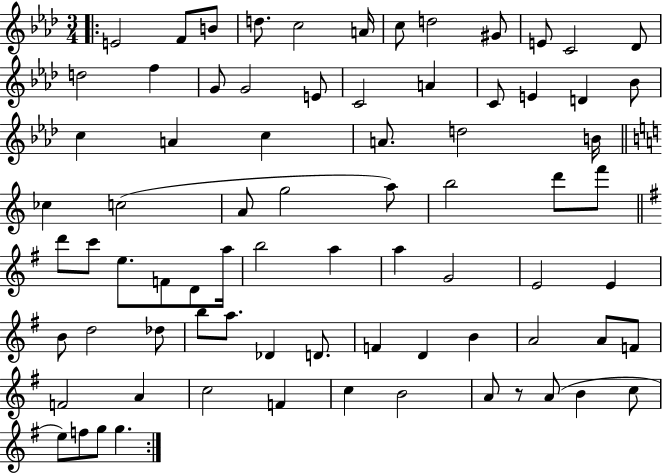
{
  \clef treble
  \numericTimeSignature
  \time 3/4
  \key aes \major
  \repeat volta 2 { \bar ".|:" e'2 f'8 b'8 | d''8. c''2 a'16 | c''8 d''2 gis'8 | e'8 c'2 des'8 | \break d''2 f''4 | g'8 g'2 e'8 | c'2 a'4 | c'8 e'4 d'4 bes'8 | \break c''4 a'4 c''4 | a'8. d''2 b'16 | \bar "||" \break \key c \major ces''4 c''2( | a'8 g''2 a''8) | b''2 d'''8 f'''8 | \bar "||" \break \key e \minor d'''8 c'''8 e''8. f'8 d'8 a''16 | b''2 a''4 | a''4 g'2 | e'2 e'4 | \break b'8 d''2 des''8 | b''8 a''8. des'4 d'8. | f'4 d'4 b'4 | a'2 a'8 f'8 | \break f'2 a'4 | c''2 f'4 | c''4 b'2 | a'8 r8 a'8( b'4 c''8 | \break e''8) f''8 g''8 g''4. | }
}